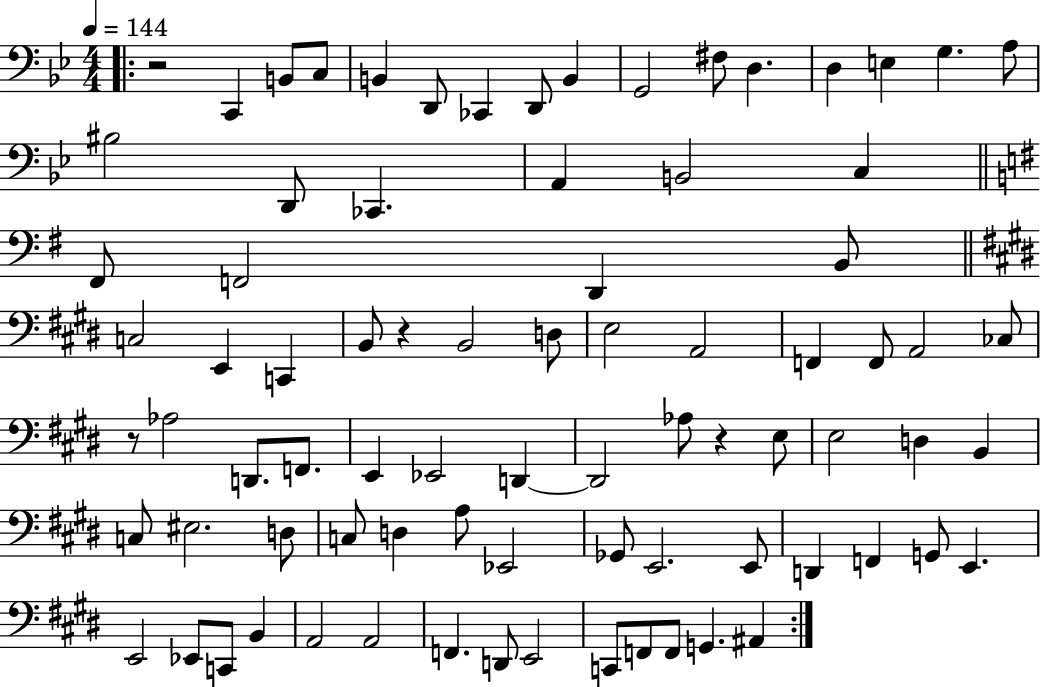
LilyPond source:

{
  \clef bass
  \numericTimeSignature
  \time 4/4
  \key bes \major
  \tempo 4 = 144
  \repeat volta 2 { \bar ".|:" r2 c,4 b,8 c8 | b,4 d,8 ces,4 d,8 b,4 | g,2 fis8 d4. | d4 e4 g4. a8 | \break bis2 d,8 ces,4. | a,4 b,2 c4 | \bar "||" \break \key g \major fis,8 f,2 d,4 b,8 | \bar "||" \break \key e \major c2 e,4 c,4 | b,8 r4 b,2 d8 | e2 a,2 | f,4 f,8 a,2 ces8 | \break r8 aes2 d,8. f,8. | e,4 ees,2 d,4~ | d,2 aes8 r4 e8 | e2 d4 b,4 | \break c8 eis2. d8 | c8 d4 a8 ees,2 | ges,8 e,2. e,8 | d,4 f,4 g,8 e,4. | \break e,2 ees,8 c,8 b,4 | a,2 a,2 | f,4. d,8 e,2 | c,8 f,8 f,8 g,4. ais,4 | \break }
}